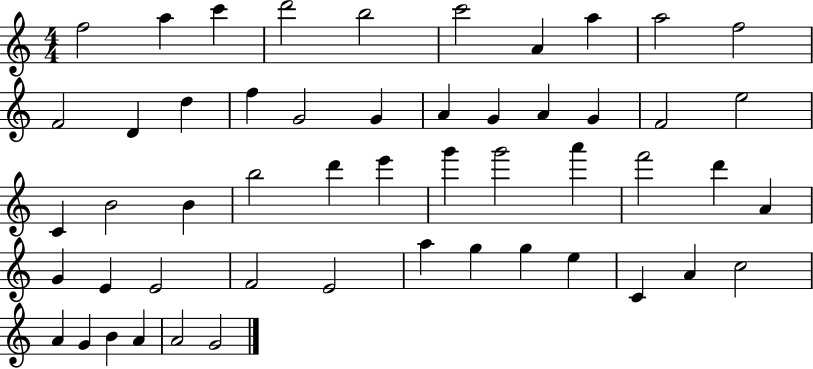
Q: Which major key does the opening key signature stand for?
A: C major